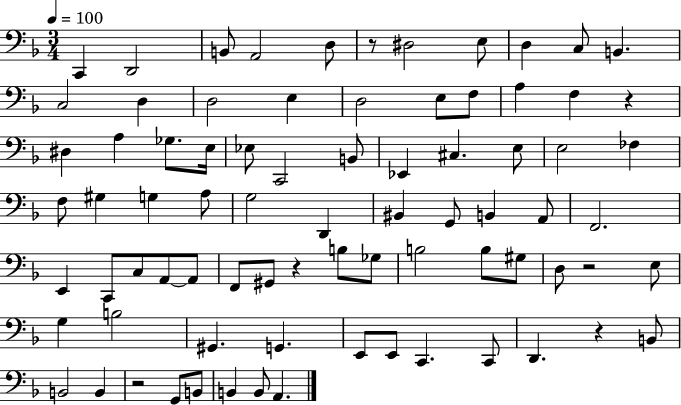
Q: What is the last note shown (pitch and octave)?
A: A2